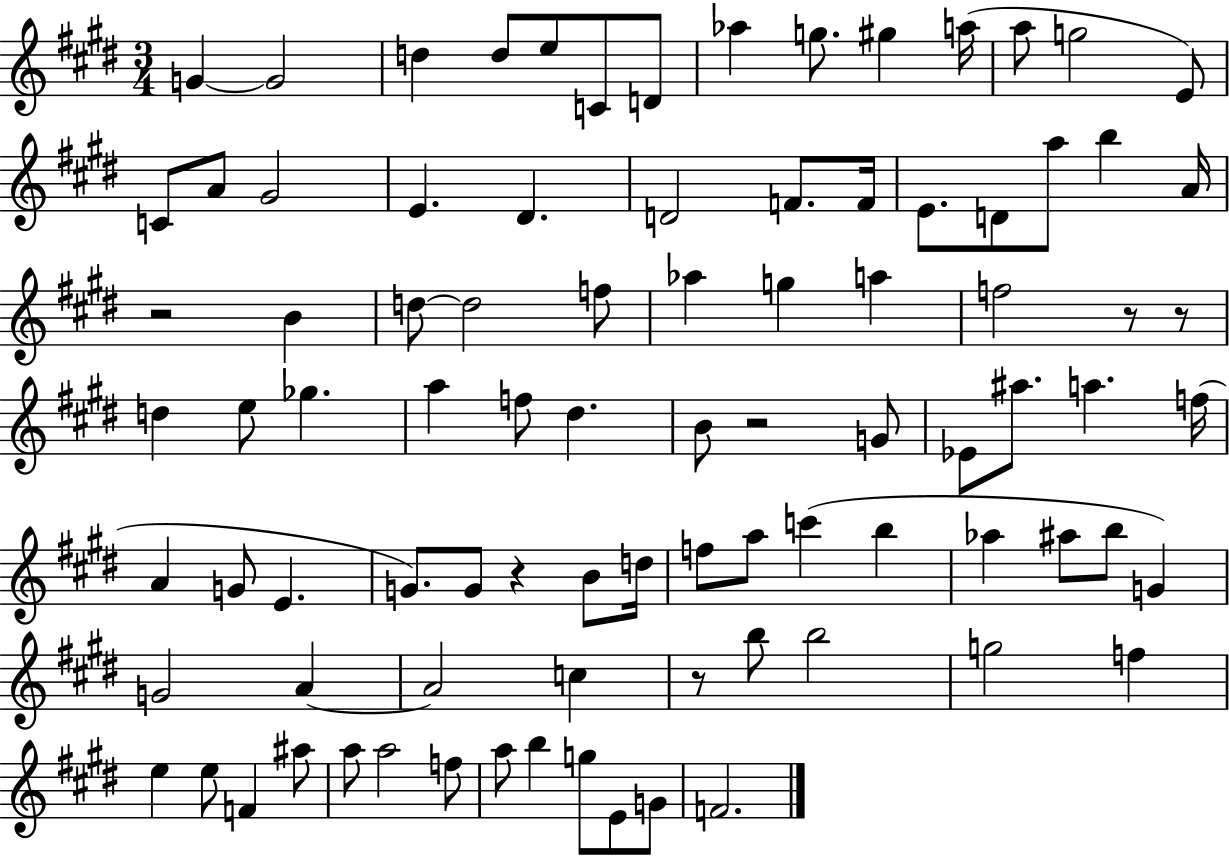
G4/q G4/h D5/q D5/e E5/e C4/e D4/e Ab5/q G5/e. G#5/q A5/s A5/e G5/h E4/e C4/e A4/e G#4/h E4/q. D#4/q. D4/h F4/e. F4/s E4/e. D4/e A5/e B5/q A4/s R/h B4/q D5/e D5/h F5/e Ab5/q G5/q A5/q F5/h R/e R/e D5/q E5/e Gb5/q. A5/q F5/e D#5/q. B4/e R/h G4/e Eb4/e A#5/e. A5/q. F5/s A4/q G4/e E4/q. G4/e. G4/e R/q B4/e D5/s F5/e A5/e C6/q B5/q Ab5/q A#5/e B5/e G4/q G4/h A4/q A4/h C5/q R/e B5/e B5/h G5/h F5/q E5/q E5/e F4/q A#5/e A5/e A5/h F5/e A5/e B5/q G5/e E4/e G4/e F4/h.